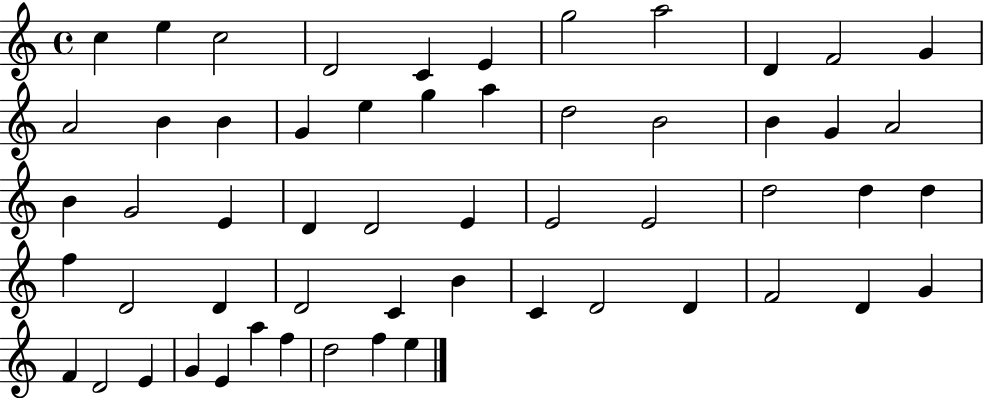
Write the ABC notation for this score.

X:1
T:
M:C
L:1/8
K:C
c2 e2 c4 | D4 C2 E2 | g4 a4 | D2 F4 G2 |
A4 B2 B2 | G2 e2 g2 a2 | d4 B4 | B2 G2 A4 |
B2 G4 E2 | D2 D4 E2 | E4 E4 | d4 d2 d2 |
f2 D4 D2 | D4 C2 B2 | C2 D4 D2 | F4 D2 G2 |
F2 D4 E2 | G2 E2 a2 f2 | d4 f2 e2 |]